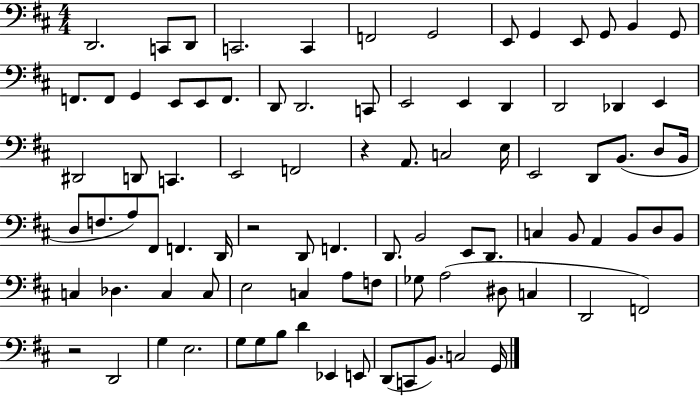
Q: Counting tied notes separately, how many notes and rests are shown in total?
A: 90